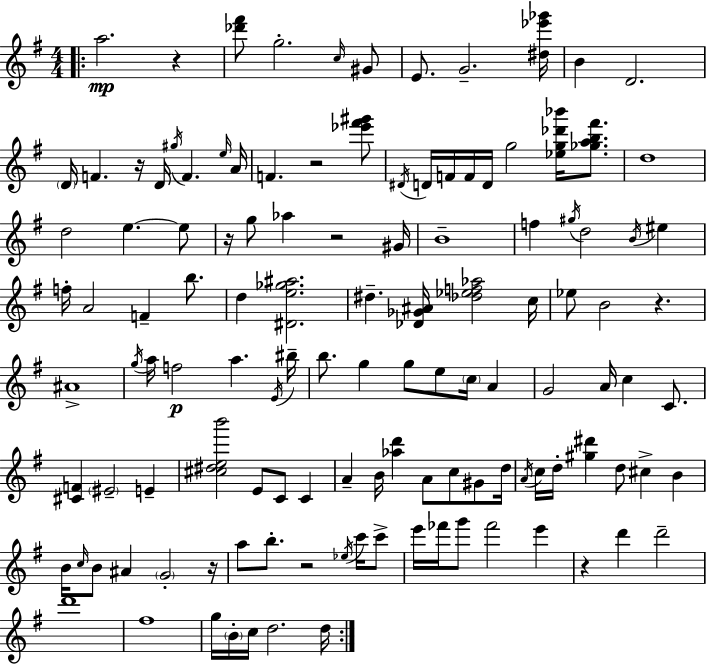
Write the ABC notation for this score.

X:1
T:
M:4/4
L:1/8
K:Em
|: !mp!a6 z2 | [_d'f'] .g6 {c/2} ^G | E3/2 !tenuto!G6 [^d_e'_g']/2 | B2 D6 |
D/2 =F3 z/2 D/2 {/^g/2} =F3 {e/2} A/2 | =F3 z4 [_e'^f'^g'] | {/^D/2} =D/2 =F/2 =F/2 =D/2 g4 [_eg_d'_b']/2 [_ga=b^f']3/2 | d8 |
d4 e3- e | z/2 g _a2 z4 ^G/2 | !tenuto!B8 | =f2 {/^g/2} d4 {/B/2} ^e2 |
.=f/2 A4 !tenuto!=F2 b3/2 | d2 [^De_g^a]6 | !tenuto!^d3 [_D_G^A]/2 [_d_e=f_a]4 c/2 | _e B4 z3 |
!accent!^A8 | {/g/2} a/2 !p!=f4 a3 {/E/2} !tenuto!^b/2 | b3/2 g2 g e c/2 A2 | G4 A/2 c2 C3/2 |
[^C=F]2 !tenuto!^E4 !tenuto!=E2 | [^c^deb']4 E =C =C2 | !tenuto!A2 B/2 [_ad']2 =A c ^G d/2 | {/A/2} c/2 .d/2 [^g^d']2 =d !accent!^c2 B2 |
B/2 {c/2} B ^A2 .G4 z/2 | a .b3/2 z4 {/_e/2} c'/2 !accent!c' | e'/2 _f'/2 g' _f'4 e'2 | z2 d'2 !tenuto!d'4 |
d'8 | f8 | g/2 .B/2 c/2 d6 d/2 :|